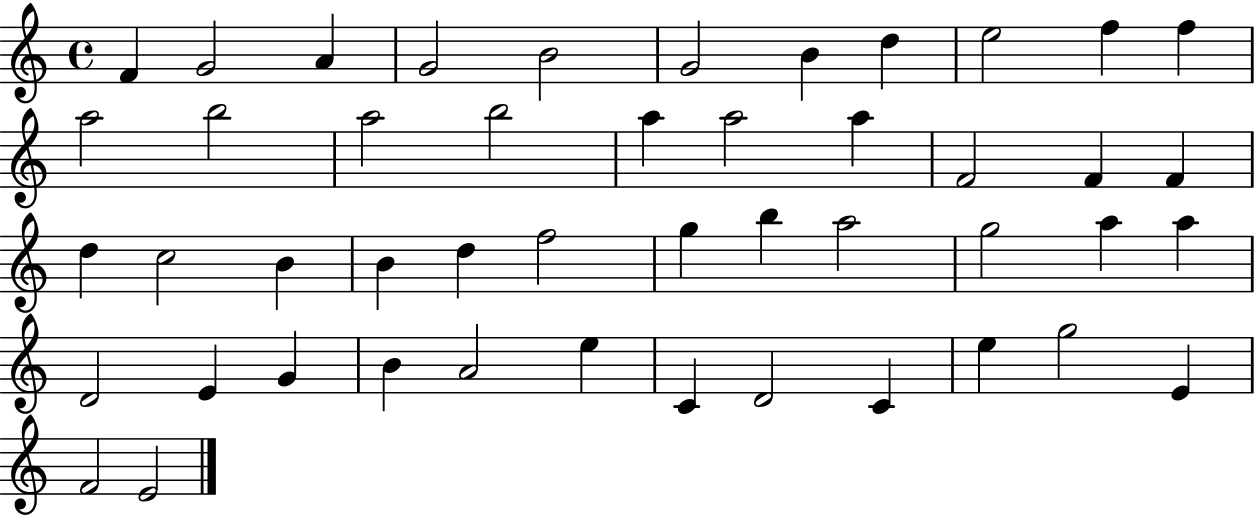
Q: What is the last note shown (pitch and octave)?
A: E4